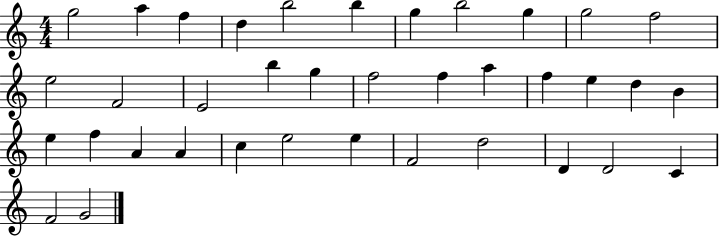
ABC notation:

X:1
T:
M:4/4
L:1/8
K:C
g4 a2 f2 | d2 b4 b2 | g2 b4 g2 | g4 f4 |
e4 F4 | E4 b2 g2 | f4 f2 a2 | f2 e2 d2 B2 |
e2 f2 A2 A2 | c2 e4 e2 | F4 d4 | D2 D4 C2 |
F4 G4 |]